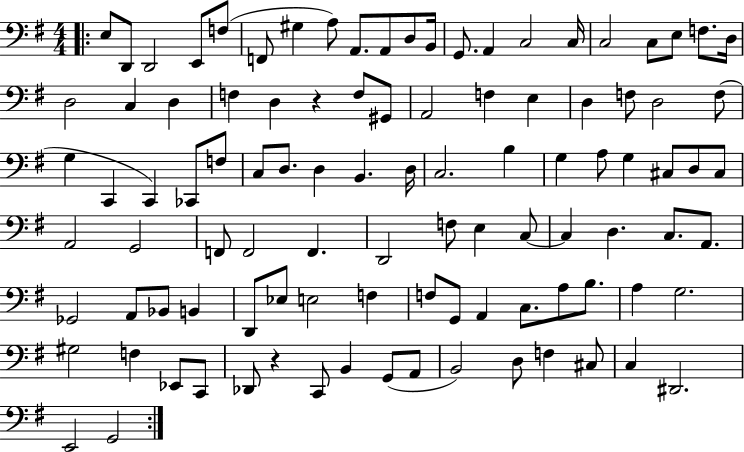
{
  \clef bass
  \numericTimeSignature
  \time 4/4
  \key g \major
  \repeat volta 2 { \bar ".|:" e8 d,8 d,2 e,8 f8( | f,8 gis4 a8) a,8. a,8 d8 b,16 | g,8. a,4 c2 c16 | c2 c8 e8 f8. d16 | \break d2 c4 d4 | f4 d4 r4 f8 gis,8 | a,2 f4 e4 | d4 f8 d2 f8( | \break g4 c,4 c,4) ces,8 f8 | c8 d8. d4 b,4. d16 | c2. b4 | g4 a8 g4 cis8 d8 cis8 | \break a,2 g,2 | f,8 f,2 f,4. | d,2 f8 e4 c8~ | c4 d4. c8. a,8. | \break ges,2 a,8 bes,8 b,4 | d,8 ees8 e2 f4 | f8 g,8 a,4 c8. a8 b8. | a4 g2. | \break gis2 f4 ees,8 c,8 | des,8 r4 c,8 b,4 g,8( a,8 | b,2) d8 f4 cis8 | c4 dis,2. | \break e,2 g,2 | }
}